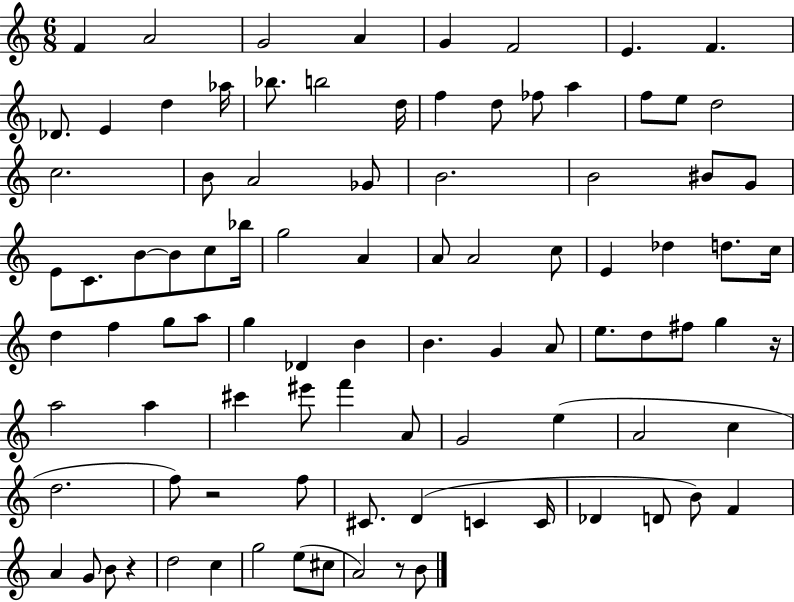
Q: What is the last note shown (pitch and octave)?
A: B4